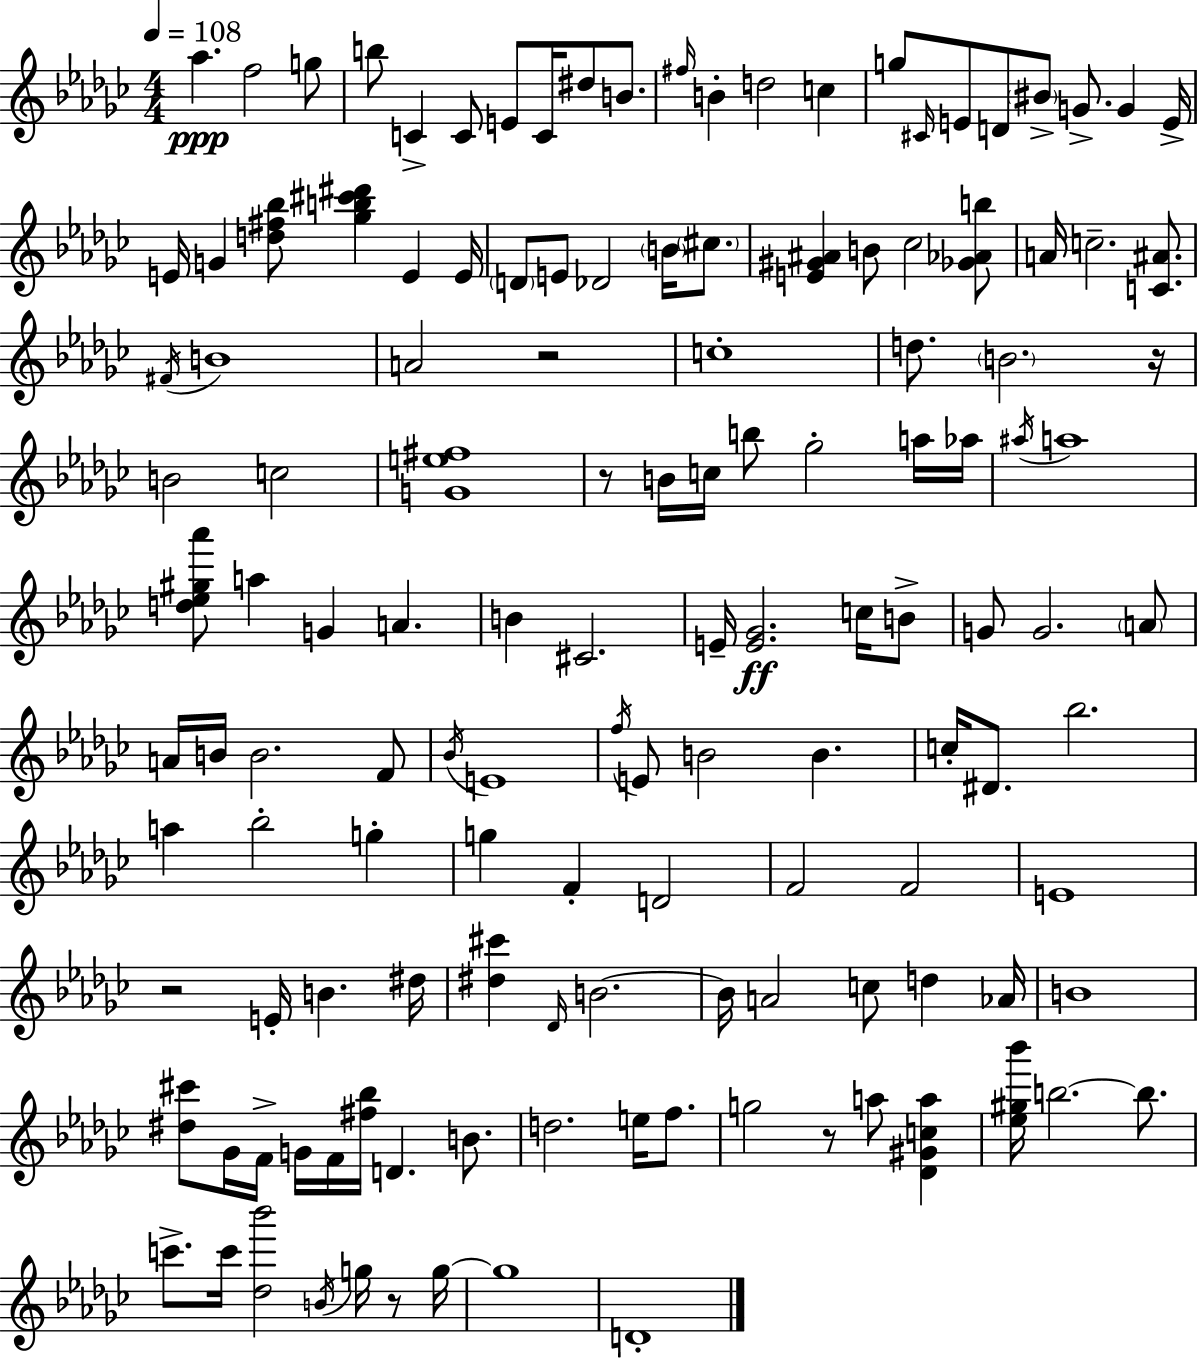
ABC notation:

X:1
T:
M:4/4
L:1/8
Q:1/4=108
K:Ebm
!ppp!a3 f4 =g | =b !accent!=C2 =C =E =C/2 ^d =B3/2 | {^f/2} .=B2 =d4 =c2 | =g {^C/2} =E =D !accent!^B !accent!=G3/2 =G2 !accent!=E/2 |
=E/2 =G2 [=d^fb] [_g=b^c'^d']2 =E2 =E/2 | =D =E _D4 =B/2 ^c3/2 | [=E^G^A]2 =B c4 [_G_A=b] | =A/2 !tenuto!=c6 [=C^A]3/2 |
{/^F/2} =B8 | =A4 z4 | .=c8 | =d3/2 =B6 z/2 |
=B4 =c4 | [=G=e^f]8 | z =B/2 =c/2 =b .g4 =a/2 _a/2 | {/^a/2} =a8 |
[=de^ga'] =a2 =G2 =A3 | =B2 ^C6 | !tenuto!=E/2 !ff![=EG]6 =c/2 !accent!=B | =G =G6 =A |
=A/2 =B/2 =B6 F | {/B/2} =E8 | {/f/2} =E =B4 =B3 | .=c/2 ^D3/2 b6 |
=a2 .b4 .=g2 | =g2 .F2 =D4 | F4 F4 | =E8 |
z4 .=E/2 =B3 ^d/2 | [^d^c']2 {_D/2} =B6- | =B/2 =A4 =c =d2 _A/2 | =B8 |
[^d^c'] G/2 !accent!F/2 =G/2 F/2 [^fb]/2 =D3 =B3/2 | =d6 =e/2 f3/2 | =g4 z =a [D^G=c=a]2 | [e^gb']/2 =b6- =b3/2 |
!accent!=c'3/2 =c'/2 [db']4 {/=B/2} =g/2 z =g/2- | =g8 | .=D8 |]